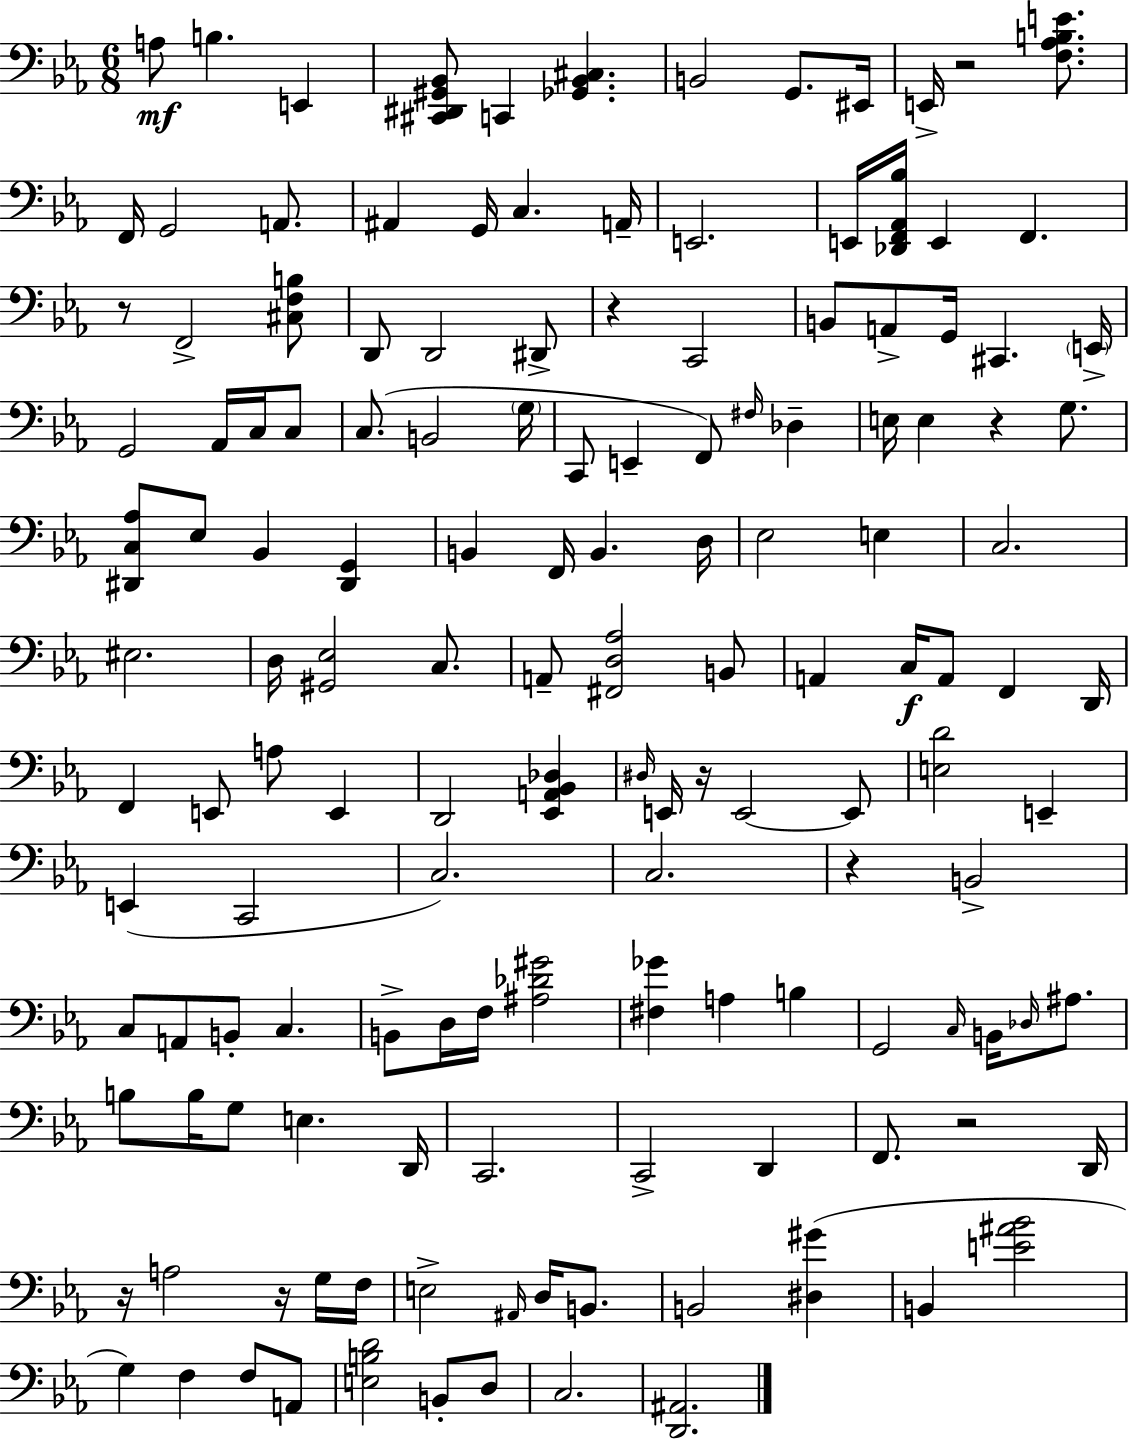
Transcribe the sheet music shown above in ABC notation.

X:1
T:
M:6/8
L:1/8
K:Eb clef=bass
!mf!=A, =B,3 =E,,2 | [^C,,^D,,^G,,B,,] =C,,2 [_G,,B,,^C,]3 | =B,,4 G,,3/2 ^E,,/2 | !accent!=E,,/2 z4 [F,A,=B,=E]3/2 |
F,,/2 G,,4 =A,,3/2 | ^A,,2 G,,/2 C,3 !tenuto!=A,,/2 | =E,,6 | =E,,/2 [_D,,F,,A,,B,]/2 =E,,2 F,,3 |
z !accent!F,,4 [^C,F,=B,] | D,, D,,4 !accent!^D,, | z2 C,,4 | =B,, !accent!=A,, G,,/2 ^C,,3 !accent!=E,,/2 |
G,,4 A,,/2 C,/2 C, | (C,3/2 =B,,4 G,/2 | C,, !tenuto!=E,,2 F,,) {^F,/2} !tenuto!_D,2 | =E,/2 =E,2 z2 G,3/2 |
[^D,,C,A,] E, B,,2 [^D,,G,,]2 | =B,,2 F,,/2 =B,,3 D,/2 | E,4 =E,2 | C,6 |
^E,6 | D,/2 [^G,,E,]4 C,3/2 | !tenuto!=A,, [^F,,D,_A,]4 =B,, | =A,,2 !f!C,/2 =A,, F,,2 D,,/2 |
F,,2 =E,, =A, =E,,2 | D,,4 [E,,=A,,B,,_D,]2 | {^D,/2} =E,,/2 z/2 =E,,4- =E,, | [=E,D]4 !tenuto!=E,,2 |
(=E,,2 C,,4 | C,6) | C,6 | z2 !accent!=B,,4 |
C, =A,, .=B,, C,3 | !accent!=B,, D,/2 F,/2 [^A,_D^G]4 | [^F,_G]2 =A,2 =B,2 | G,,4 {C,/2} =B,,/2 {_D,/2} ^A,3/2 |
=B, =B,/2 G, =E,3 D,,/2 | C,,6 | !accent!C,,4 D,,2 | F,,3/2 z4 D,,/2 |
z/2 =A,4 z/2 G,/2 F,/2 | !accent!=E,4 {^A,,/2} D,/2 =B,,3/2 | =B,,4 ([^D,^G]2 | =B,,2 [=E^A_B]4 |
G,2) F,2 F, =A,, | [=E,=B,D]4 .=B,, D, | C,6 | [D,,^A,,]6 |]